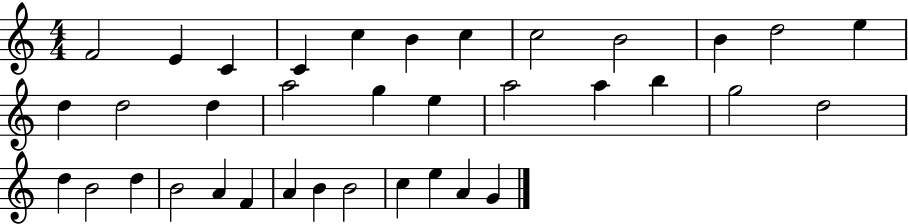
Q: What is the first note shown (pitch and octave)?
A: F4